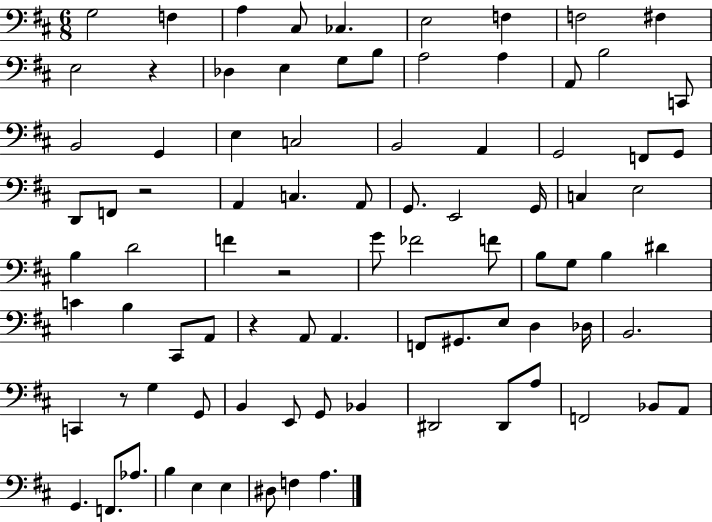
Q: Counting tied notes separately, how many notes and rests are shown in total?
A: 87